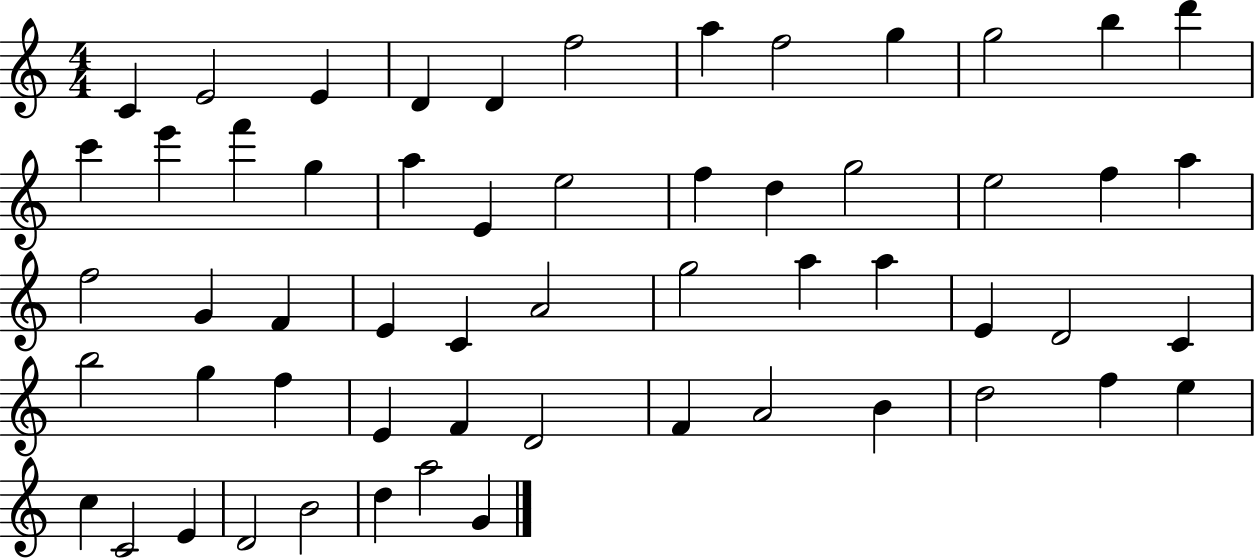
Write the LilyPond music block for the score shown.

{
  \clef treble
  \numericTimeSignature
  \time 4/4
  \key c \major
  c'4 e'2 e'4 | d'4 d'4 f''2 | a''4 f''2 g''4 | g''2 b''4 d'''4 | \break c'''4 e'''4 f'''4 g''4 | a''4 e'4 e''2 | f''4 d''4 g''2 | e''2 f''4 a''4 | \break f''2 g'4 f'4 | e'4 c'4 a'2 | g''2 a''4 a''4 | e'4 d'2 c'4 | \break b''2 g''4 f''4 | e'4 f'4 d'2 | f'4 a'2 b'4 | d''2 f''4 e''4 | \break c''4 c'2 e'4 | d'2 b'2 | d''4 a''2 g'4 | \bar "|."
}